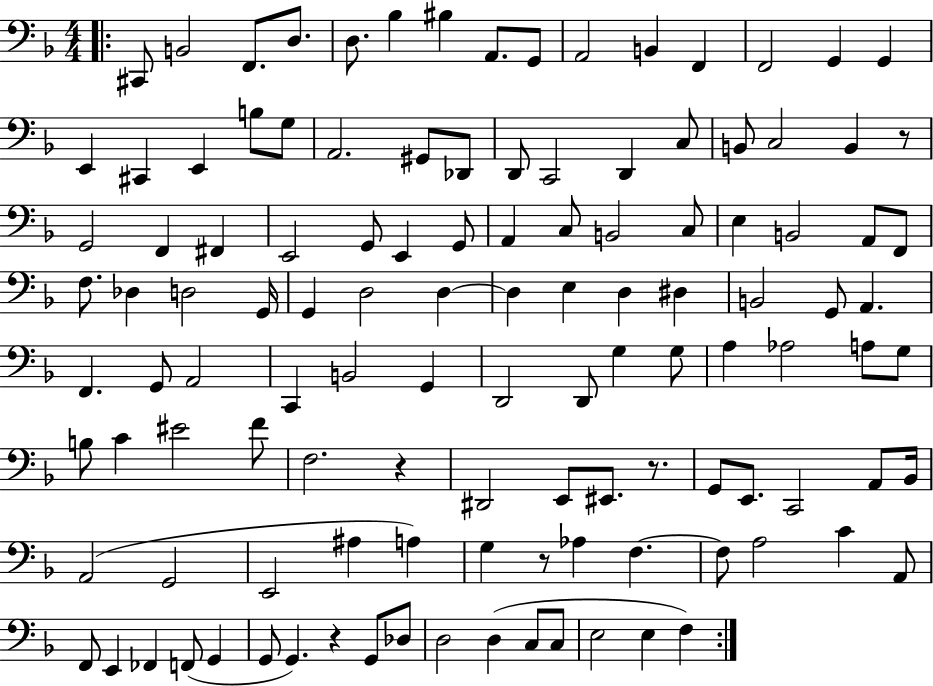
C#2/e B2/h F2/e. D3/e. D3/e. Bb3/q B#3/q A2/e. G2/e A2/h B2/q F2/q F2/h G2/q G2/q E2/q C#2/q E2/q B3/e G3/e A2/h. G#2/e Db2/e D2/e C2/h D2/q C3/e B2/e C3/h B2/q R/e G2/h F2/q F#2/q E2/h G2/e E2/q G2/e A2/q C3/e B2/h C3/e E3/q B2/h A2/e F2/e F3/e. Db3/q D3/h G2/s G2/q D3/h D3/q D3/q E3/q D3/q D#3/q B2/h G2/e A2/q. F2/q. G2/e A2/h C2/q B2/h G2/q D2/h D2/e G3/q G3/e A3/q Ab3/h A3/e G3/e B3/e C4/q E#4/h F4/e F3/h. R/q D#2/h E2/e E#2/e. R/e. G2/e E2/e. C2/h A2/e Bb2/s A2/h G2/h E2/h A#3/q A3/q G3/q R/e Ab3/q F3/q. F3/e A3/h C4/q A2/e F2/e E2/q Fb2/q F2/e G2/q G2/e G2/q. R/q G2/e Db3/e D3/h D3/q C3/e C3/e E3/h E3/q F3/q